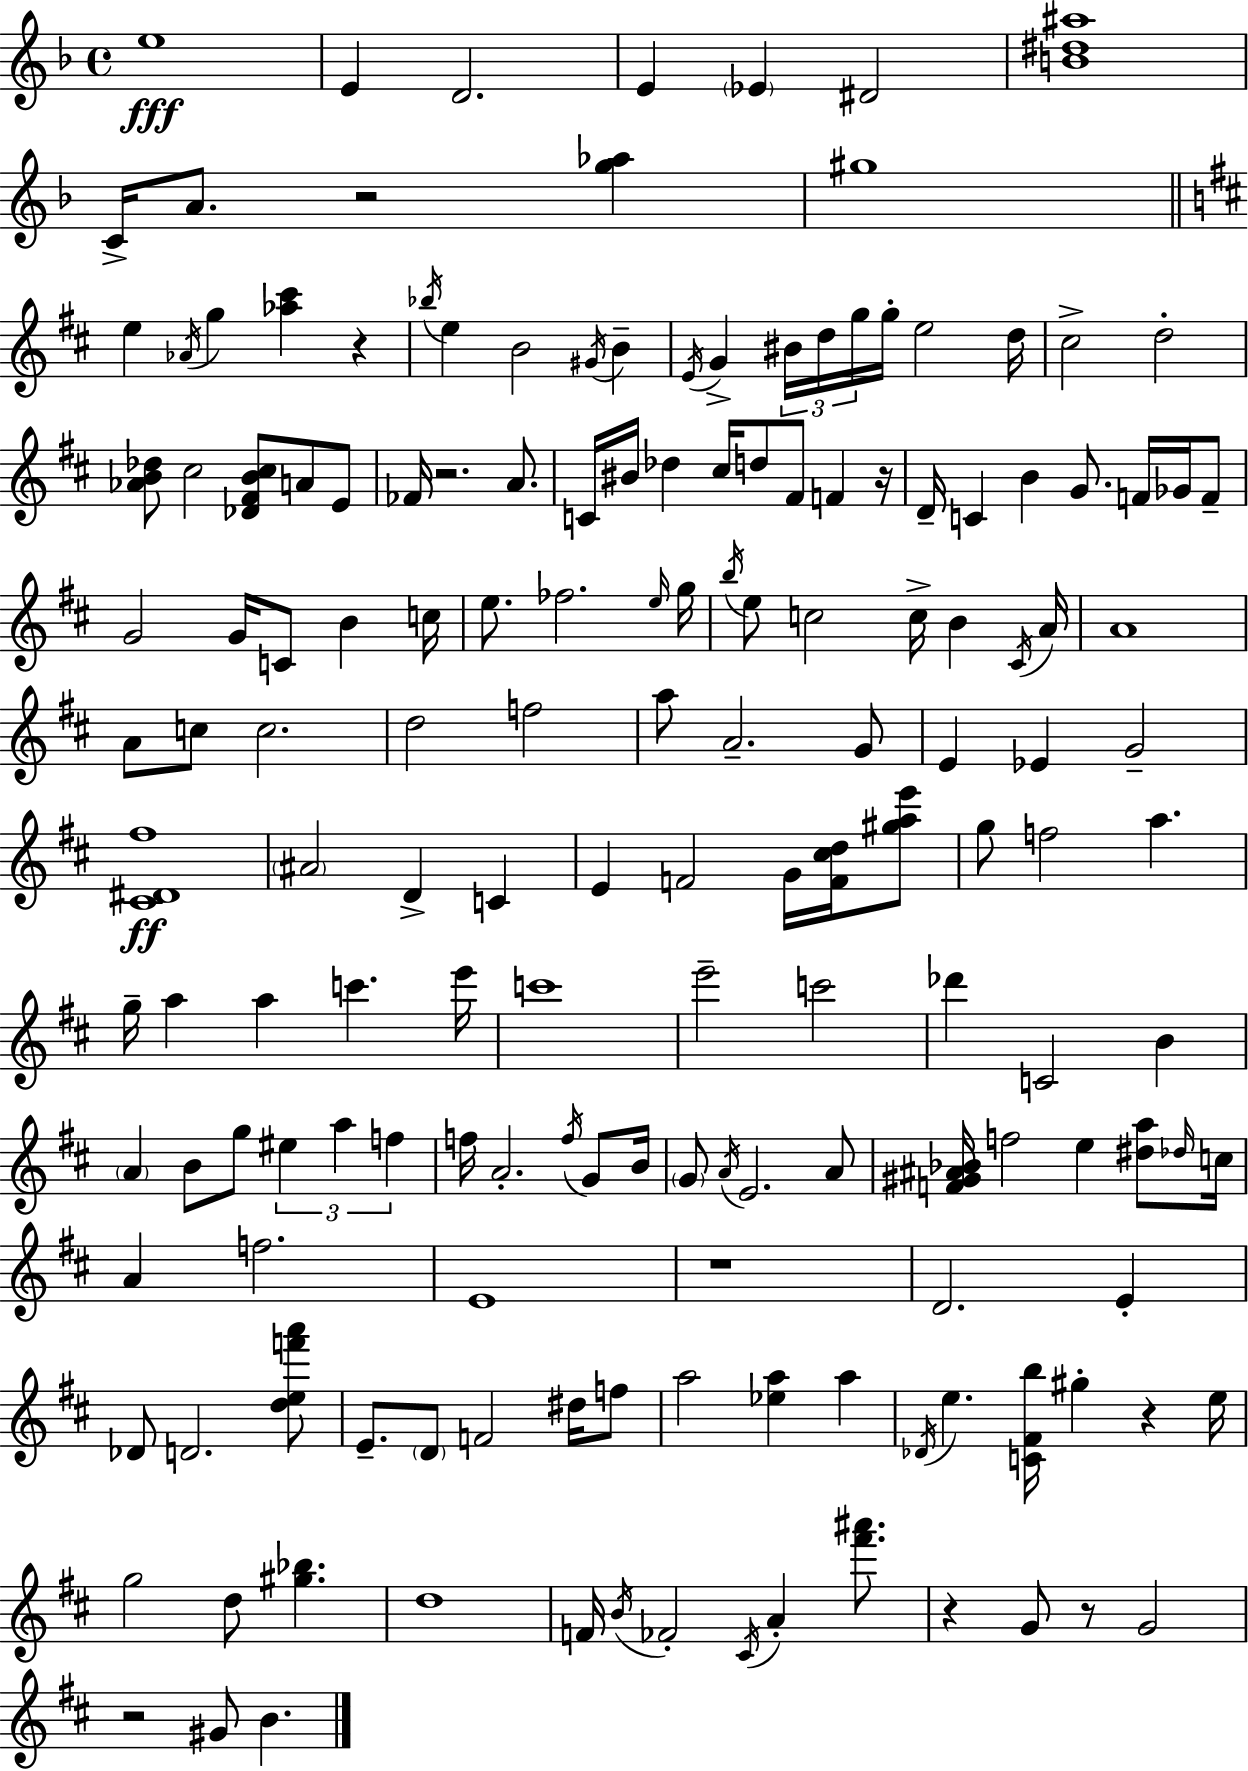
X:1
T:
M:C
L:1/8
K:F
!fff!e8 | E2 D6 | E2 _E2 ^D4 | [=B^d^a]8 |
!accent!C/2 A3/2 z4 [g_a]2 | ^g8 ||
K:D
e2 {/_A/2} g2 [_ac']2 z2 | {/_b/2} e2 =B4 {/^G/2} !tenuto!=B2 | {/E/2} !accent!G2 (3^B/2 d/2 g/2 .g/2 e4 d/2 | !accent!c4 .d4 |
[_AB_d] c4 [_DFBc] =A E | _F/2 z6 A3/2 | =C/2 ^B/2 _d2 ^c/2 =d F =F2 z/2 | !tenuto!D/2 =C2 B2 G3/2 =F/2 _G/2 !tenuto!=F |
G4 G/2 =C B2 =c/2 | e3/2 _f6 {e/2} g/2 | {/b/2} e =c4 !accent!=c/2 B2 {/^C/2} A/2 | A8 |
A =c =c6 | d4 =f4 | a !tenuto!A6 G | E2 _E2 !tenuto!G4 |
!ff![C^Df]8 | ^A4 !accent!D2 =C2 | E2 =F4 G/2 [=Fcd]/2 [^gae'] | g =f4 a3 |
!tenuto!g/2 a2 a2 =c'3 e'/2 | =c'8 | !tenuto!e'4 =c'4 | _d'2 =C4 B2 |
A2 B g (3^e2 a2 =f2 | =f/2 .A6 {/=f/2} G B/2 | G {/A/2} E6 A | [=F^G^A_B]/2 =f4 e2 [^d=a] {_d/2} =c/2 |
A2 =f6 | E8 | z8 | D6 .E2 |
_D =D6 [=de=f'a'] | !tenuto!E3/2 D =F4 ^d/2 =f | a4 [_ea]2 a2 | {/_D/2} e3 [=CFb]/2 .^g2 z2 e/2 |
g4 d [^g_b]3 | d8 | =F/2 {/B/2} ._F4 {/C/2} .A2 [^f'^a']3/2 | z2 G z G4 |
z4 ^G B3 |]